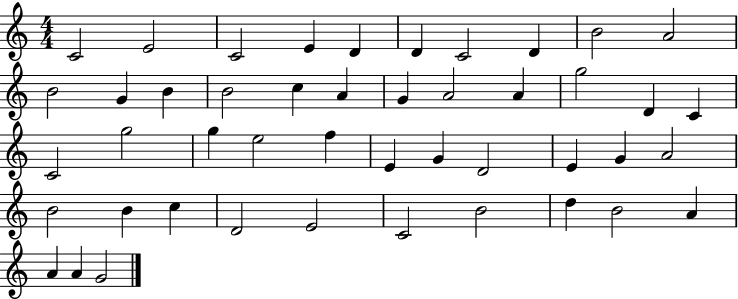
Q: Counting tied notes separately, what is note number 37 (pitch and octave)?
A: D4